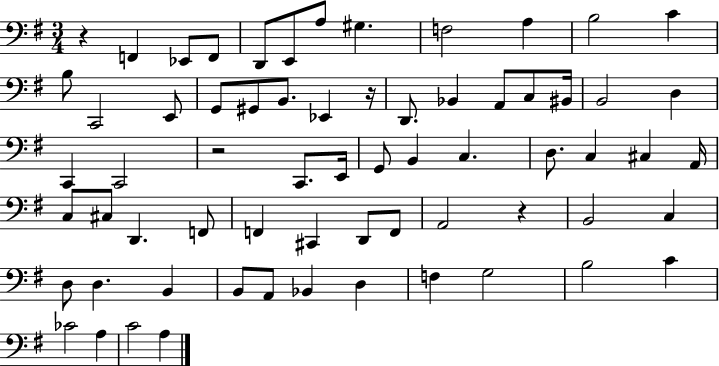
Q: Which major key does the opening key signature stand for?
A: G major